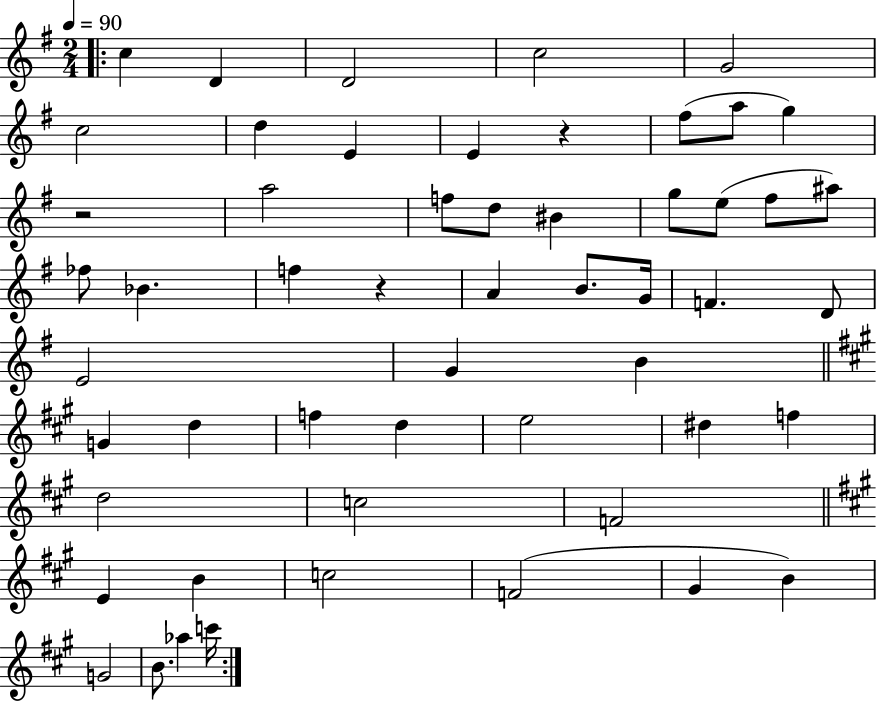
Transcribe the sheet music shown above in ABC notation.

X:1
T:
M:2/4
L:1/8
Q:1/4=90
K:G
|: c2 D2 | D4 | c4 | G4 |
c4 | d2 E2 | E2 z2 | (f a g2) |
z4 | a4 | =f d ^B2 | g (e f ^a) |
_f _B3 | =f2 z2 | A2 B3/2 G/2 | =F3 D |
E4 | G2 B2 ||
K:A
=G2 d2 | =f2 d2 | e4 | ^d2 =f2 |
d4 | =c4 | =F4 ||
K:A
E2 B2 | =c4 | (=F4 | G2 B2) |
=G4 | B3/2 _a2 =c'/2 :|